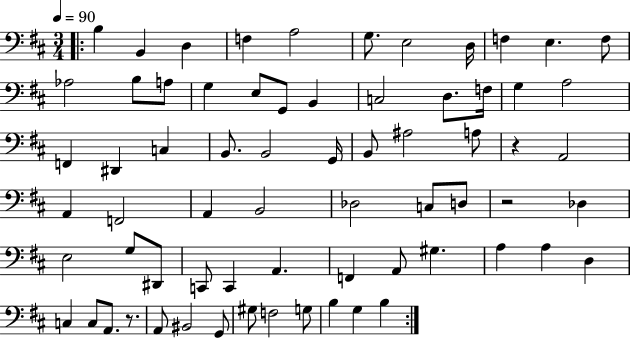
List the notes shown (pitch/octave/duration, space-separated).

B3/q B2/q D3/q F3/q A3/h G3/e. E3/h D3/s F3/q E3/q. F3/e Ab3/h B3/e A3/e G3/q E3/e G2/e B2/q C3/h D3/e. F3/s G3/q A3/h F2/q D#2/q C3/q B2/e. B2/h G2/s B2/e A#3/h A3/e R/q A2/h A2/q F2/h A2/q B2/h Db3/h C3/e D3/e R/h Db3/q E3/h G3/e D#2/e C2/e C2/q A2/q. F2/q A2/e G#3/q. A3/q A3/q D3/q C3/q C3/e A2/e. R/e. A2/e B#2/h G2/e G#3/e F3/h G3/e B3/q G3/q B3/q